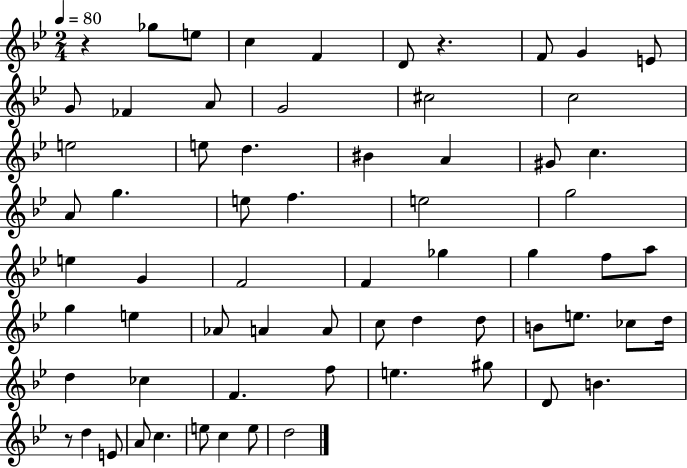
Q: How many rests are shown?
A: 3